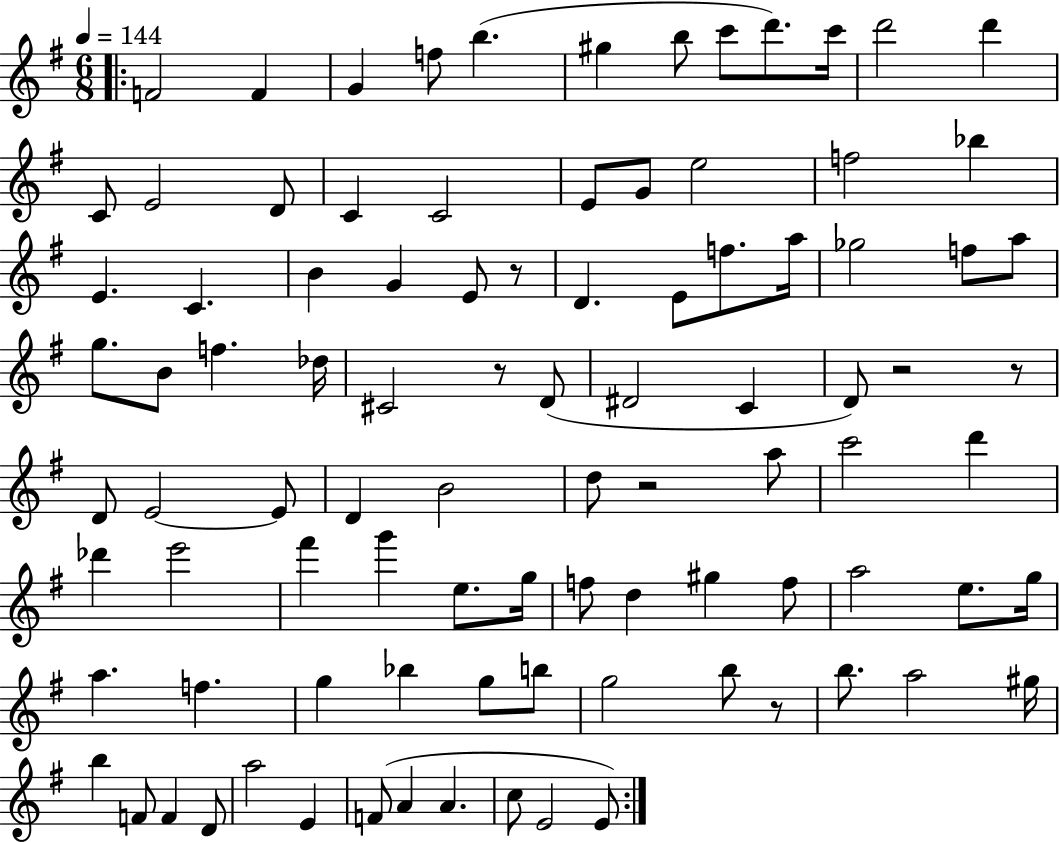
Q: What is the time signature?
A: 6/8